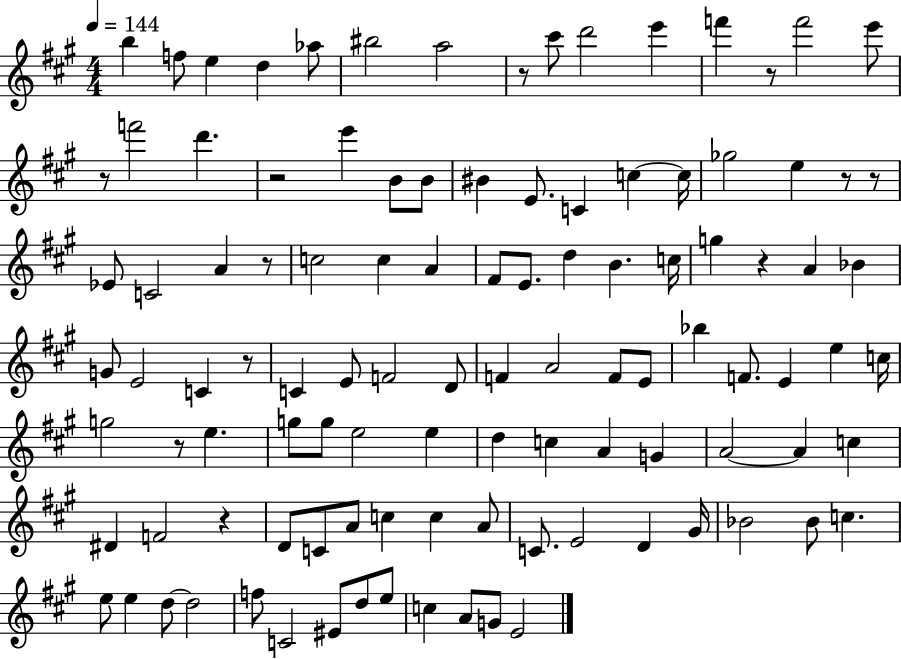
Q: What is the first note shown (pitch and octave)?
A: B5